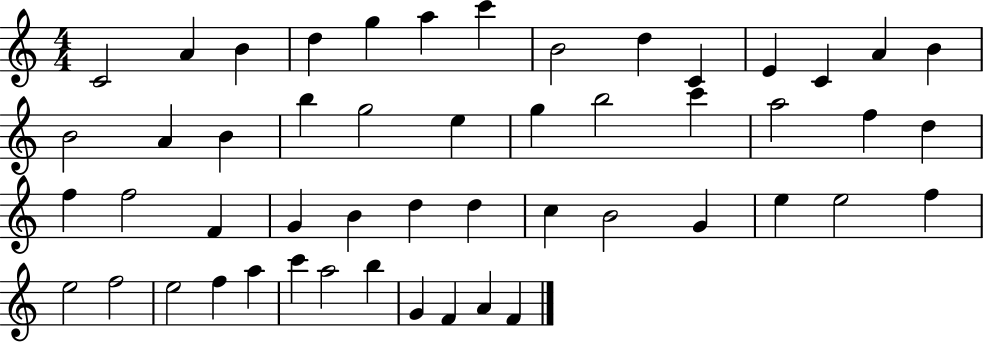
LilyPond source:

{
  \clef treble
  \numericTimeSignature
  \time 4/4
  \key c \major
  c'2 a'4 b'4 | d''4 g''4 a''4 c'''4 | b'2 d''4 c'4 | e'4 c'4 a'4 b'4 | \break b'2 a'4 b'4 | b''4 g''2 e''4 | g''4 b''2 c'''4 | a''2 f''4 d''4 | \break f''4 f''2 f'4 | g'4 b'4 d''4 d''4 | c''4 b'2 g'4 | e''4 e''2 f''4 | \break e''2 f''2 | e''2 f''4 a''4 | c'''4 a''2 b''4 | g'4 f'4 a'4 f'4 | \break \bar "|."
}